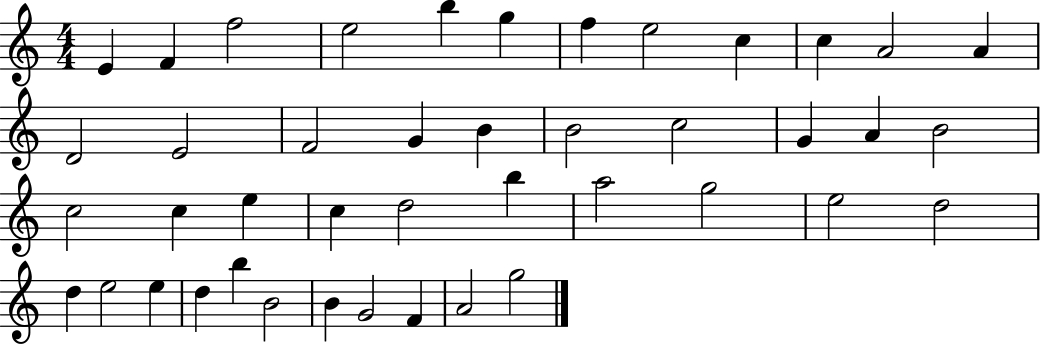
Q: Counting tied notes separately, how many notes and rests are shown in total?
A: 43